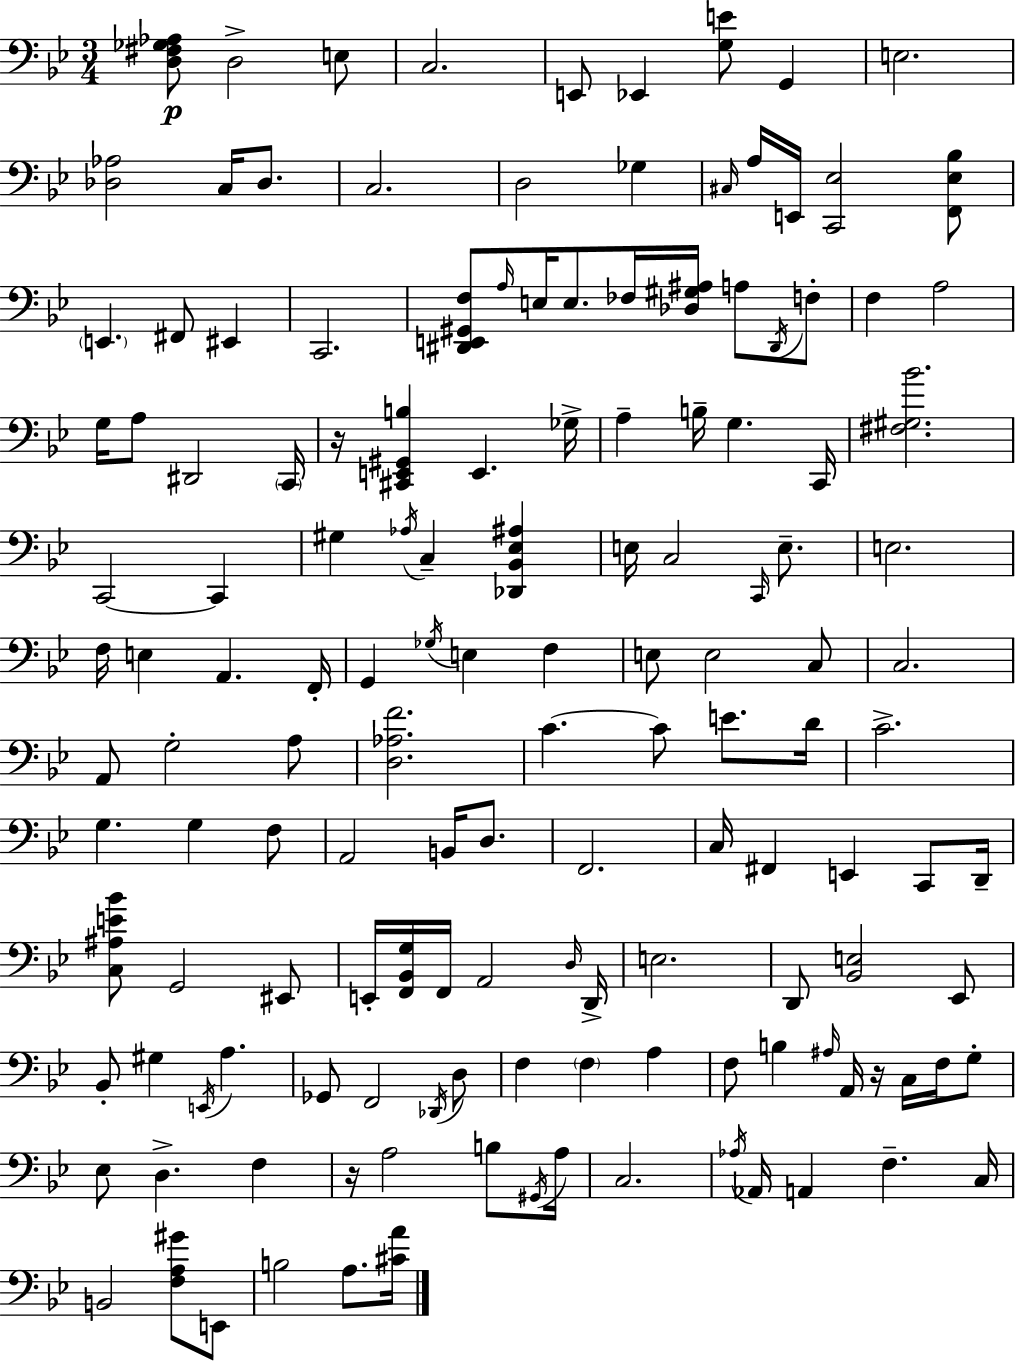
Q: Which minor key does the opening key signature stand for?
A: G minor